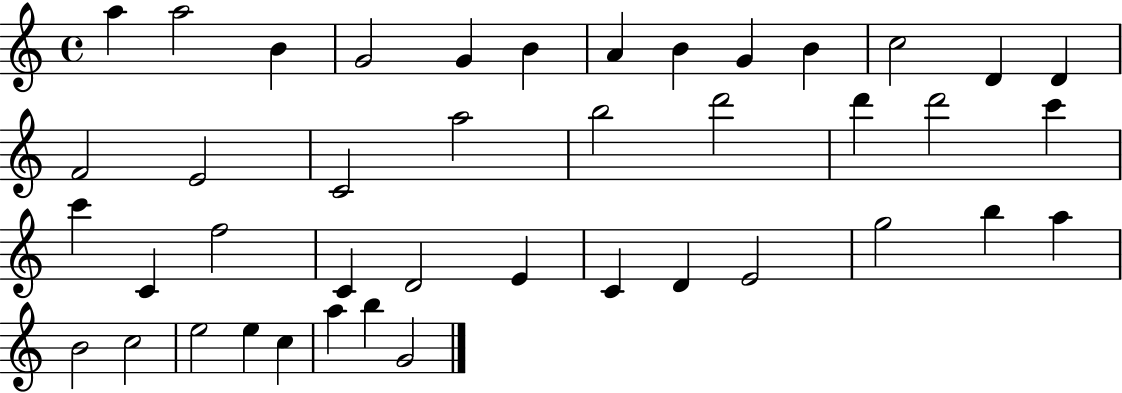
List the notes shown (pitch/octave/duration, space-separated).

A5/q A5/h B4/q G4/h G4/q B4/q A4/q B4/q G4/q B4/q C5/h D4/q D4/q F4/h E4/h C4/h A5/h B5/h D6/h D6/q D6/h C6/q C6/q C4/q F5/h C4/q D4/h E4/q C4/q D4/q E4/h G5/h B5/q A5/q B4/h C5/h E5/h E5/q C5/q A5/q B5/q G4/h